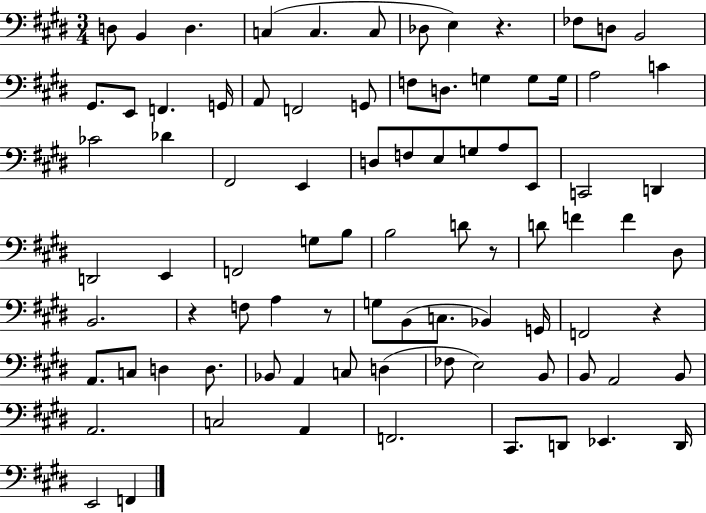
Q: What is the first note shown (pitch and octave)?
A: D3